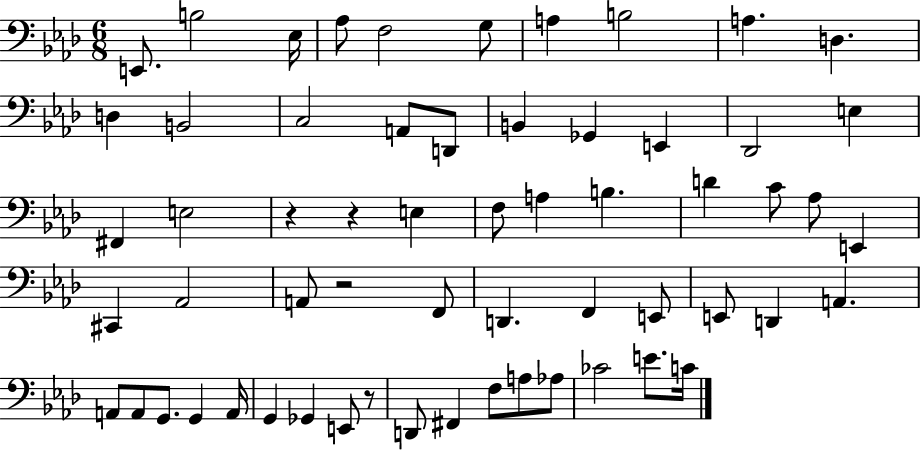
E2/e. B3/h Eb3/s Ab3/e F3/h G3/e A3/q B3/h A3/q. D3/q. D3/q B2/h C3/h A2/e D2/e B2/q Gb2/q E2/q Db2/h E3/q F#2/q E3/h R/q R/q E3/q F3/e A3/q B3/q. D4/q C4/e Ab3/e E2/q C#2/q Ab2/h A2/e R/h F2/e D2/q. F2/q E2/e E2/e D2/q A2/q. A2/e A2/e G2/e. G2/q A2/s G2/q Gb2/q E2/e R/e D2/e F#2/q F3/e A3/e Ab3/e Cb4/h E4/e. C4/s